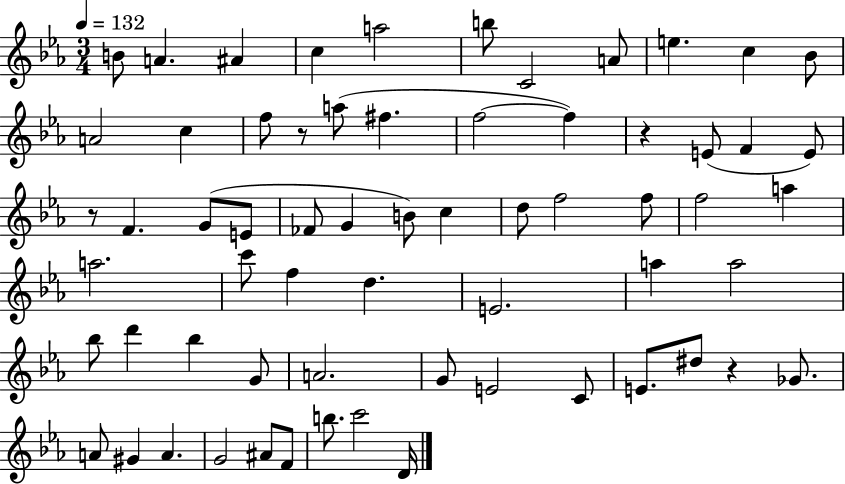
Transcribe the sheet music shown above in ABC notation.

X:1
T:
M:3/4
L:1/8
Q:1/4=132
K:Eb
=B =A3 ^A2 | c2 =a4 | =b C4 =A | =e3 c2 B |
=A4 c2 | f z (=a ^f3 | f4- f2) | z2 (=E F2 =E) |
z F3 (G =E | _F G2 =B) c2 | d f4 f | f4 =a2 |
=a6 | c' f2 d3 | =E6 | =a2 =a4 |
b d'2 b2 G | =A6 | G =E4 C | =E3/2 ^d z2 _G3/2 |
=A ^G2 =A3 | G4 ^A F | =b3/2 c'4 D/2 |]